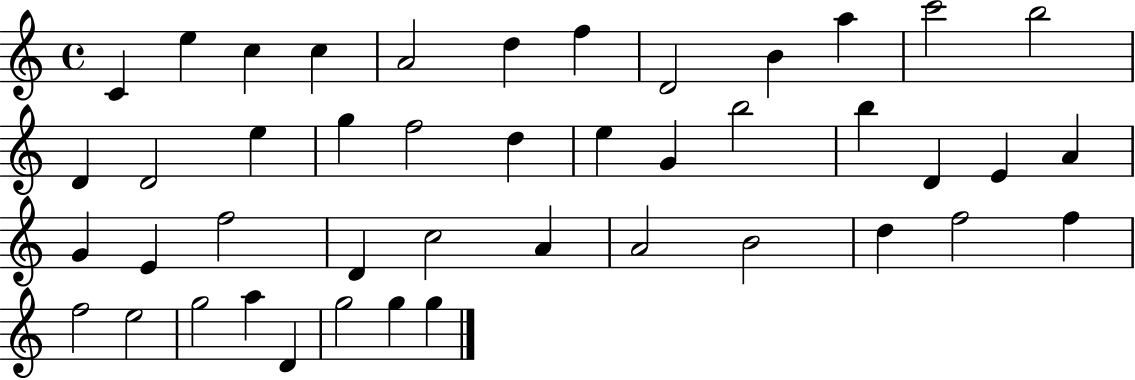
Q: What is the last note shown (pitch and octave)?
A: G5